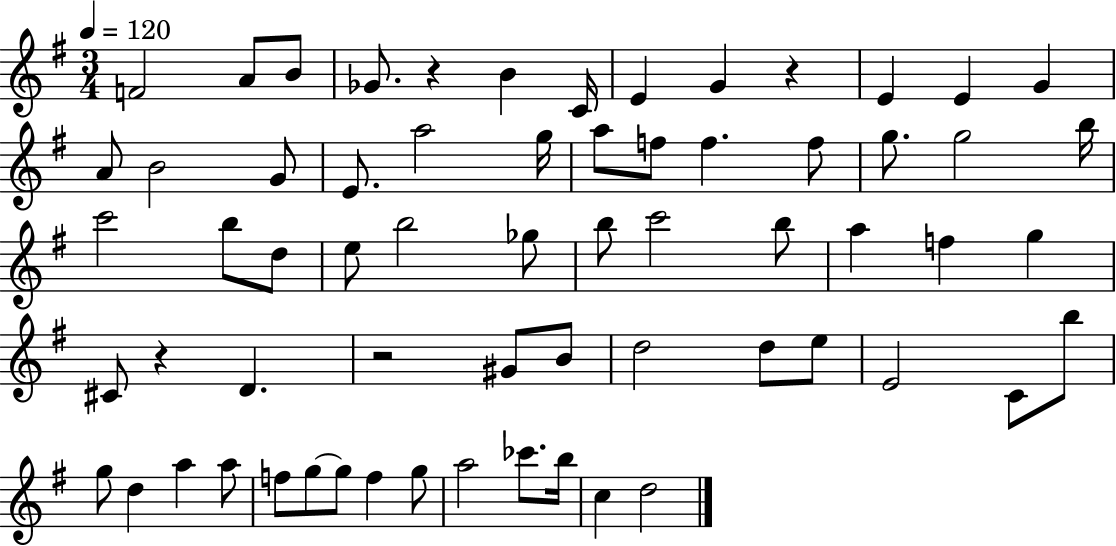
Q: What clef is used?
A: treble